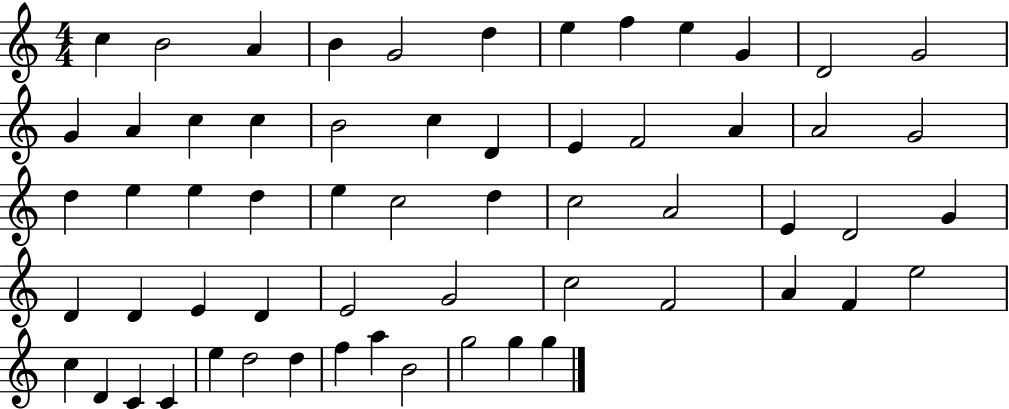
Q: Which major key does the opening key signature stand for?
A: C major